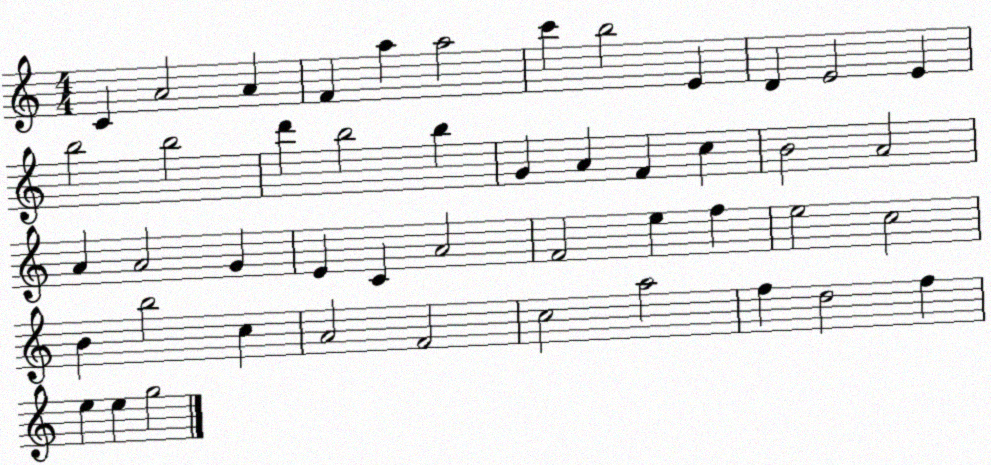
X:1
T:
M:4/4
L:1/8
K:C
C2 A4 A2 | F2 a2 a4 | c'2 b4 E2 | D2 E4 E2 |
b4 b4 | d'2 b4 b2 | G2 A2 F2 c2 | B4 A4 |
A2 A4 G2 | E2 C2 A4 | F4 e2 f2 | e4 c4 |
B2 b4 c2 | A4 F4 | c4 a4 | f2 d4 f2 |
e2 e2 g4 |]